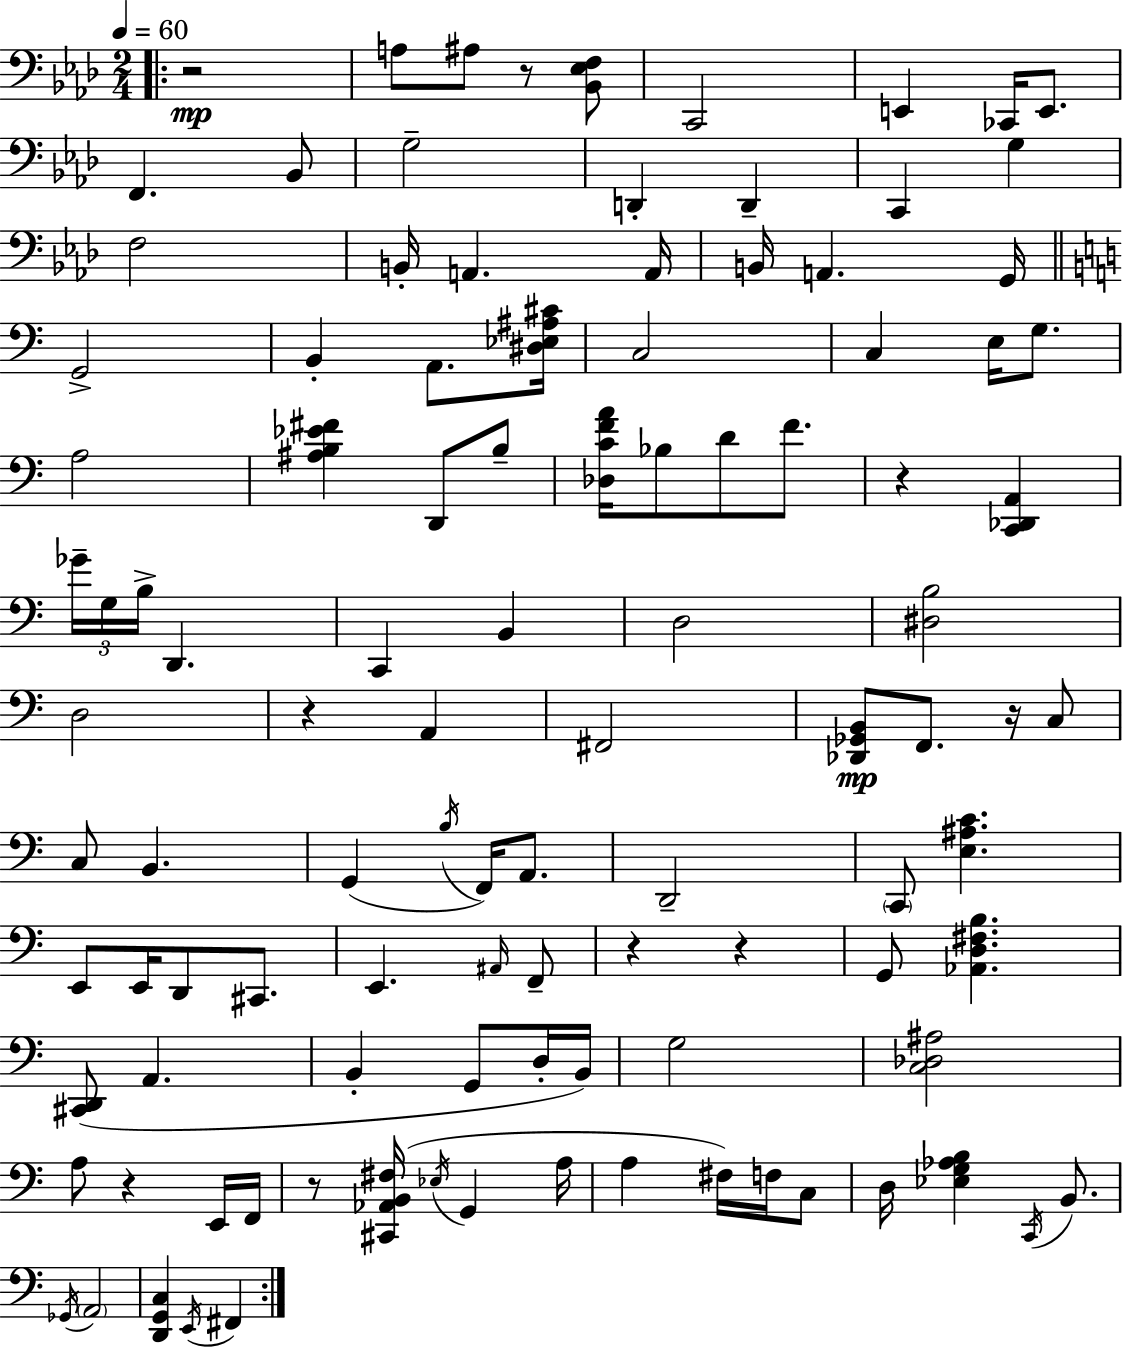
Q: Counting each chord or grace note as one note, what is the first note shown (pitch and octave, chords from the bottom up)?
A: A3